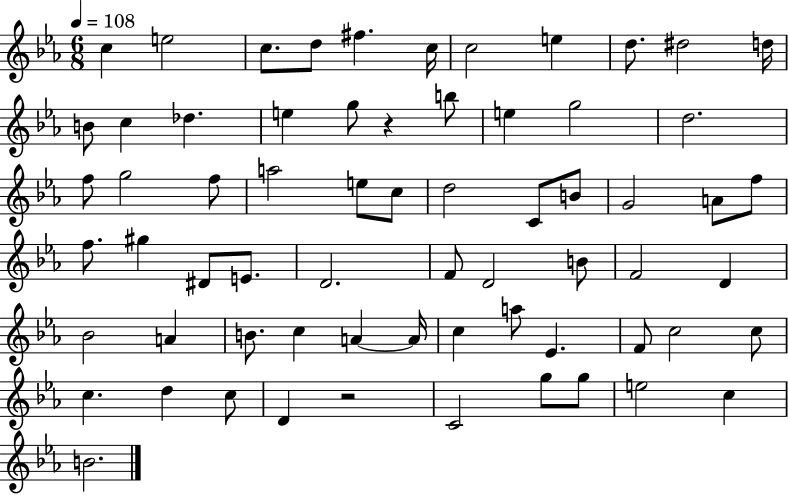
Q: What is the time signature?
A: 6/8